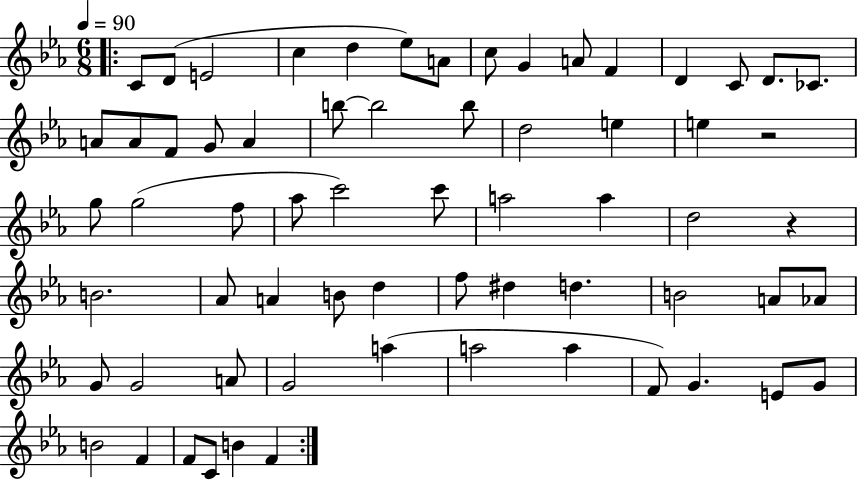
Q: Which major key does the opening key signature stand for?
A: Eb major